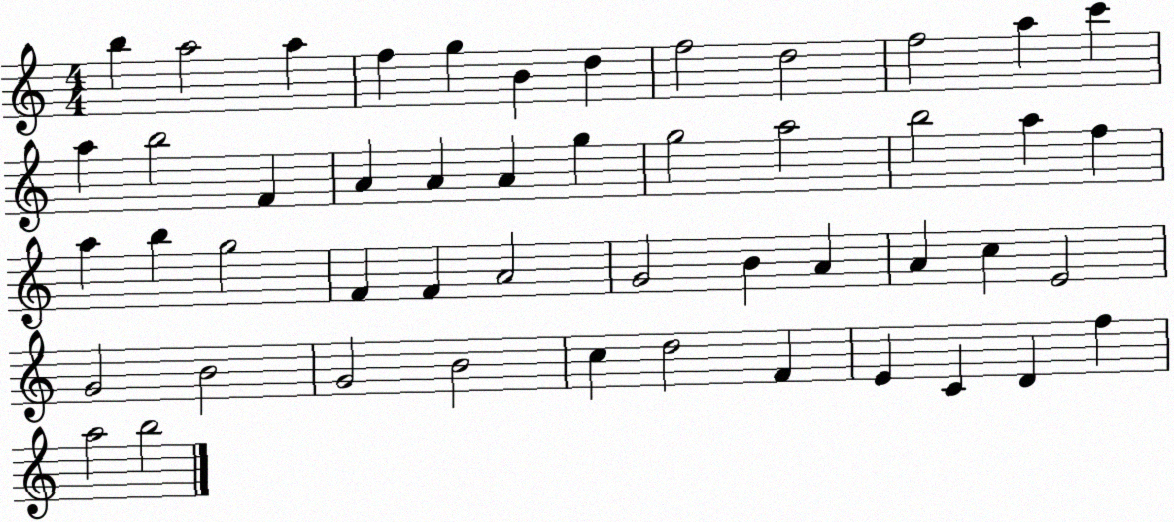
X:1
T:
M:4/4
L:1/8
K:C
b2 a4 a2 | f2 g2 B2 d2 | f4 d4 | f4 a2 c'2 |
a2 b4 F2 | A2 A2 A2 g2 | g4 a4 | b4 a2 f2 |
a2 b2 g4 | F2 F2 A4 | G4 B2 A2 | A2 c2 E4 |
G4 B4 | G4 B4 | c2 d4 F2 | E2 C2 D2 f2 |
a4 b4 |]